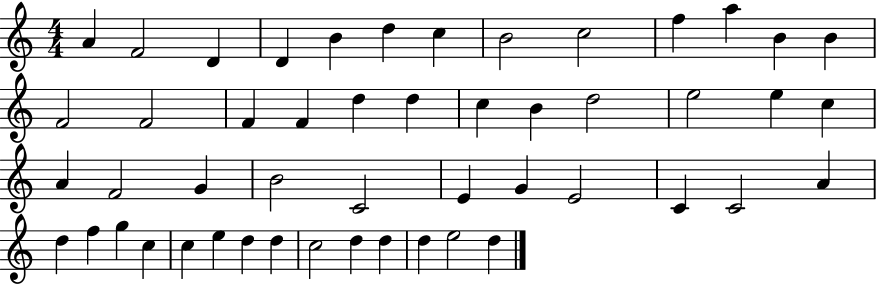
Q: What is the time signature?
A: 4/4